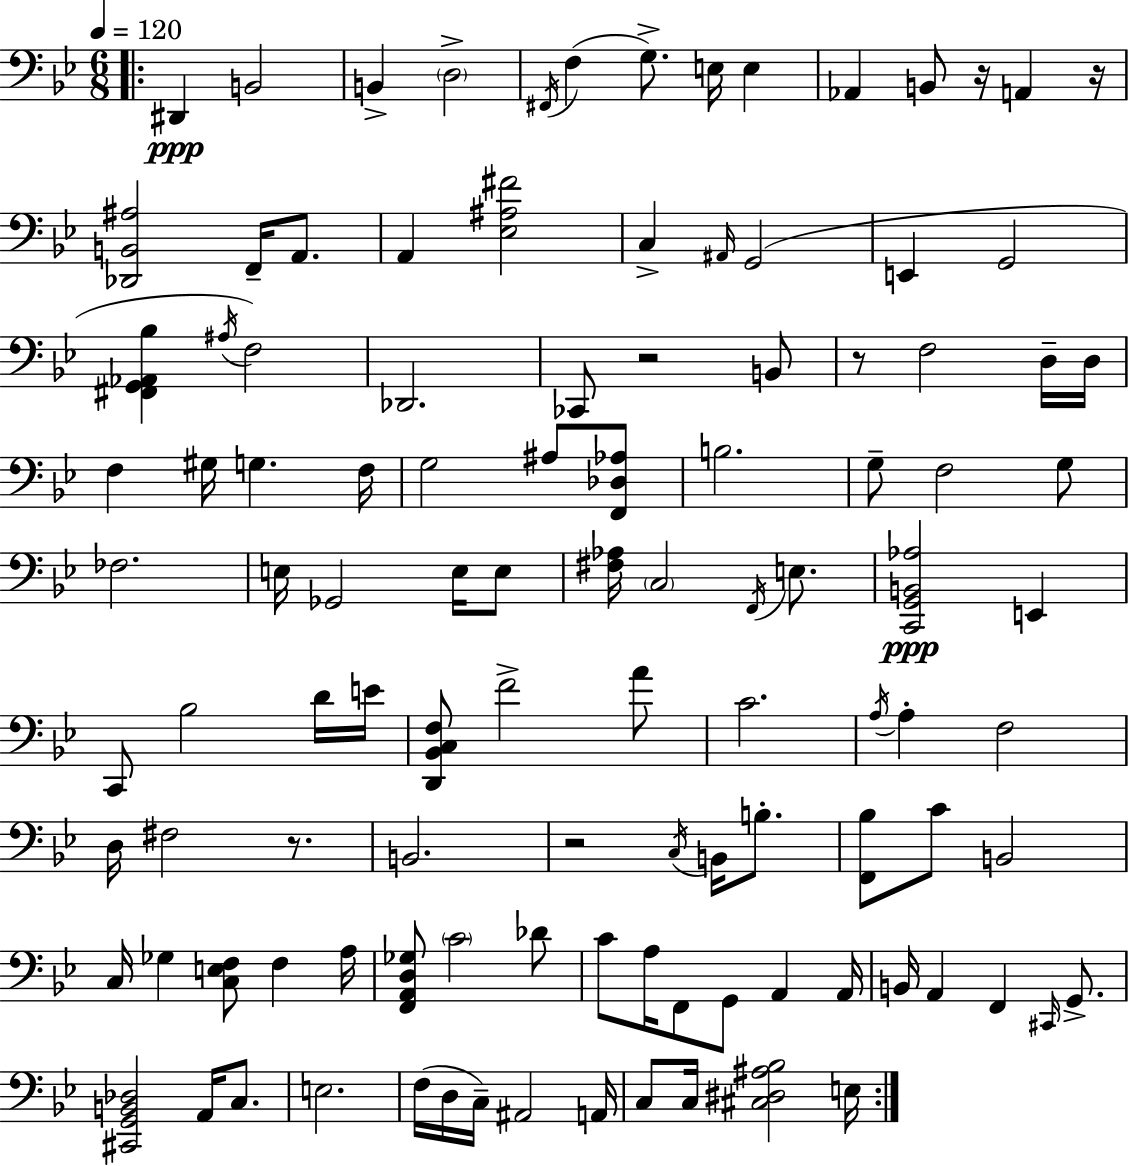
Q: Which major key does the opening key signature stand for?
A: Bb major